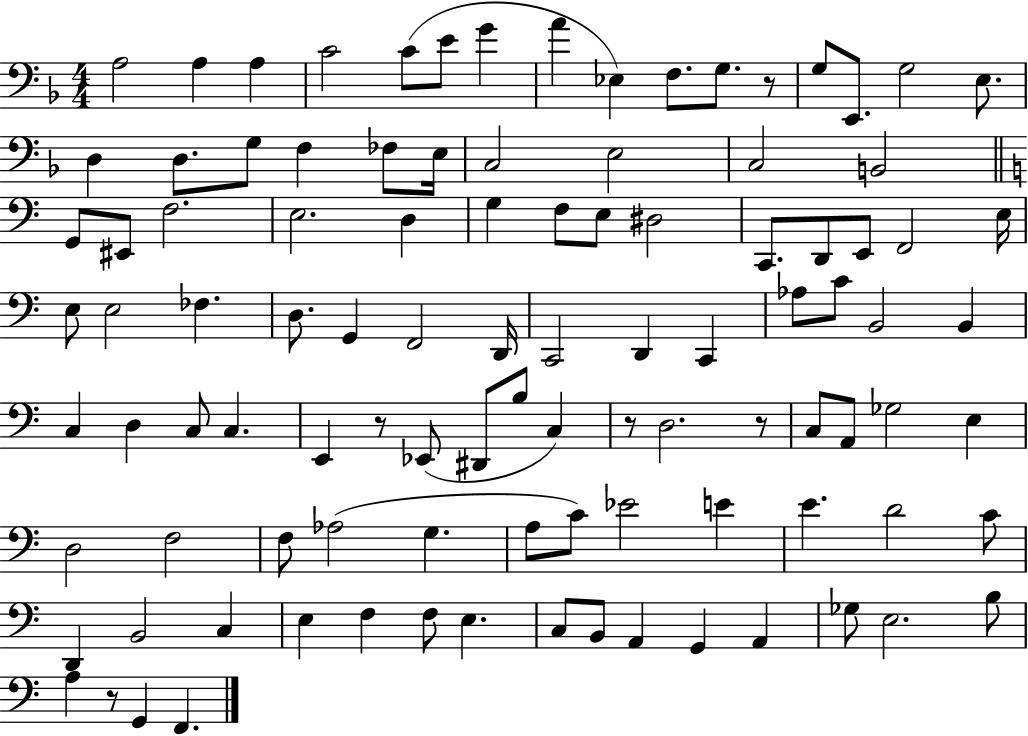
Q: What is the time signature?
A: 4/4